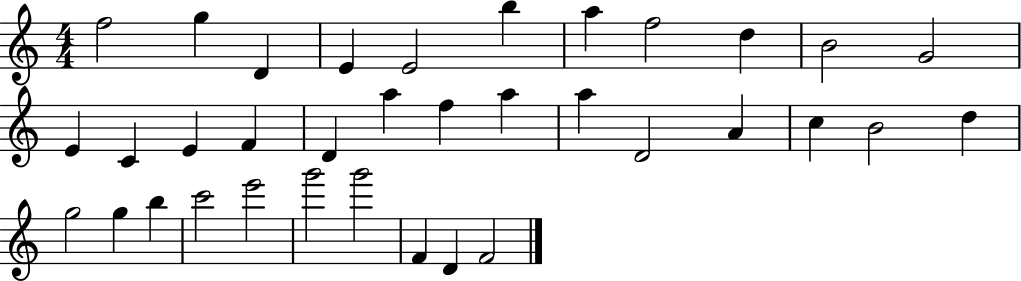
F5/h G5/q D4/q E4/q E4/h B5/q A5/q F5/h D5/q B4/h G4/h E4/q C4/q E4/q F4/q D4/q A5/q F5/q A5/q A5/q D4/h A4/q C5/q B4/h D5/q G5/h G5/q B5/q C6/h E6/h G6/h G6/h F4/q D4/q F4/h